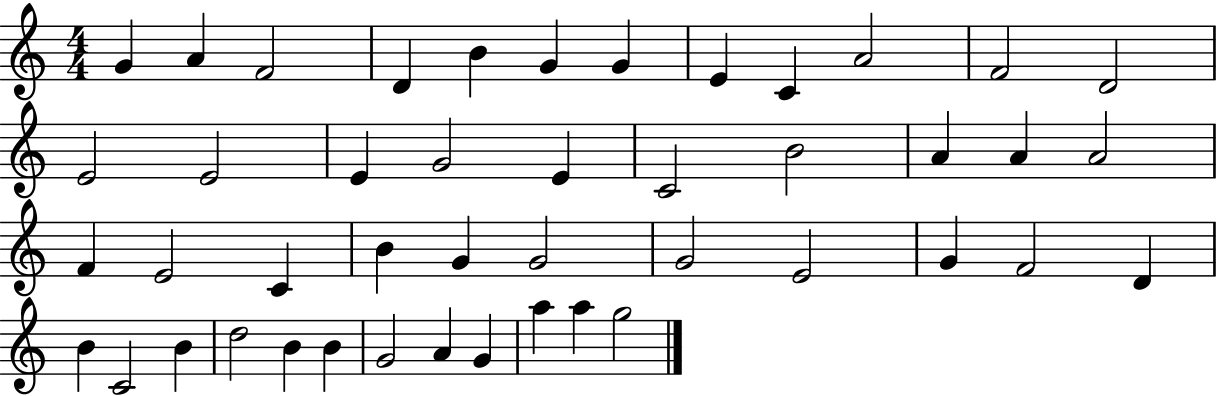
X:1
T:
M:4/4
L:1/8
K:C
G2 A2 F4 | D2 B2 G2 G2 | E2 C2 A4 | F4 D4 |
E4 E4 | E2 G4 E2 | C4 B4 | A2 A2 A4 |
F2 E4 C2 | B2 G2 G4 | G4 E4 | G2 F4 D2 |
B2 C4 B2 | d4 B2 B2 | G4 A2 G2 | a2 a2 g4 |]